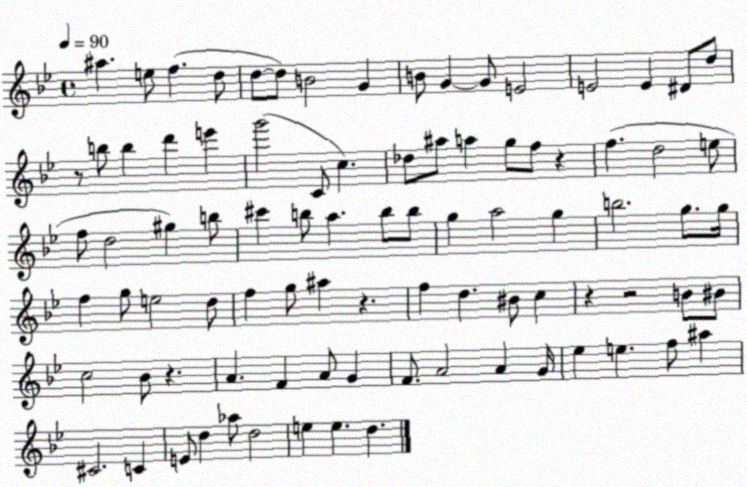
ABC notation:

X:1
T:
M:C
L:1/8
Q:1/4=90
K:Bb
^a3 =e (f3 d | d- d) =B4 G2 | =B G2- G =E4 | =E4 =E2 ^D =d |
z =b =b2 d'2 =e'2 | (g'4 C c3) | _d ^a =a2 g f z2 | (f3 d4 =e |
f d4 ^g2) =b | ^c'2 =b a3 =b =b | g2 a4 g2 | =b6 g3/2 g/2 |
f2 g =e4 d | f2 g ^a2 z3 | f2 d3 ^B c2 | z2 z4 =B ^B |
c4 B z3 | A3 F2 A G2 | F3/2 A4 A2 G/2 | e2 =e3 f ^a2 |
^C6 =C2 | =E d2 _a d4 | =e2 =e3 d3 |]